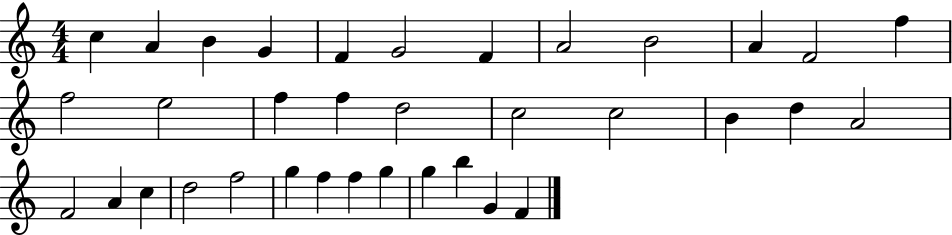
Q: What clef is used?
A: treble